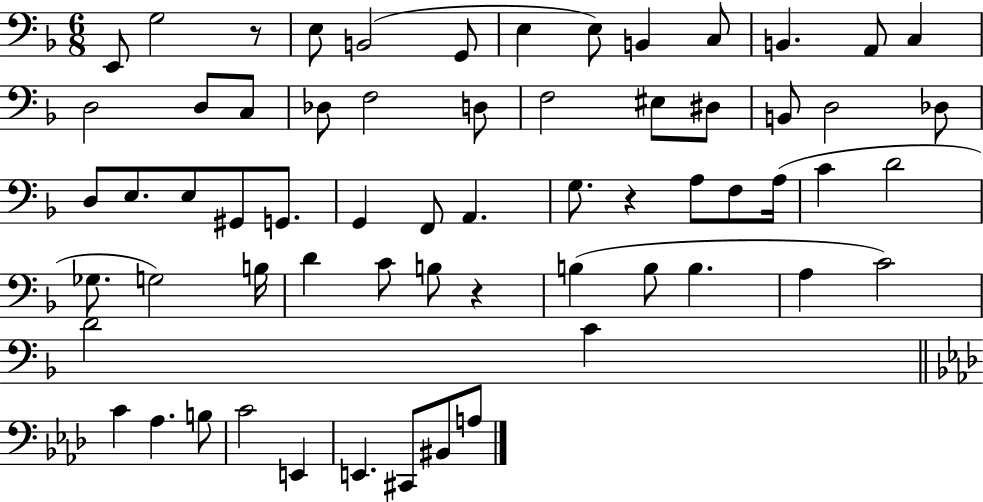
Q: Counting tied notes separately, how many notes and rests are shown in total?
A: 63